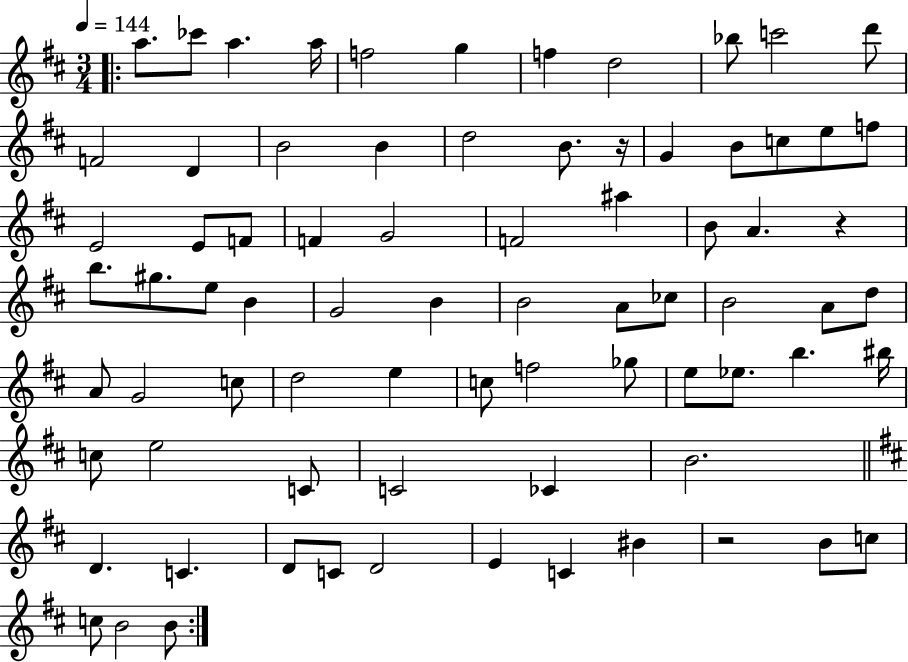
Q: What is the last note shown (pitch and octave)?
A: B4